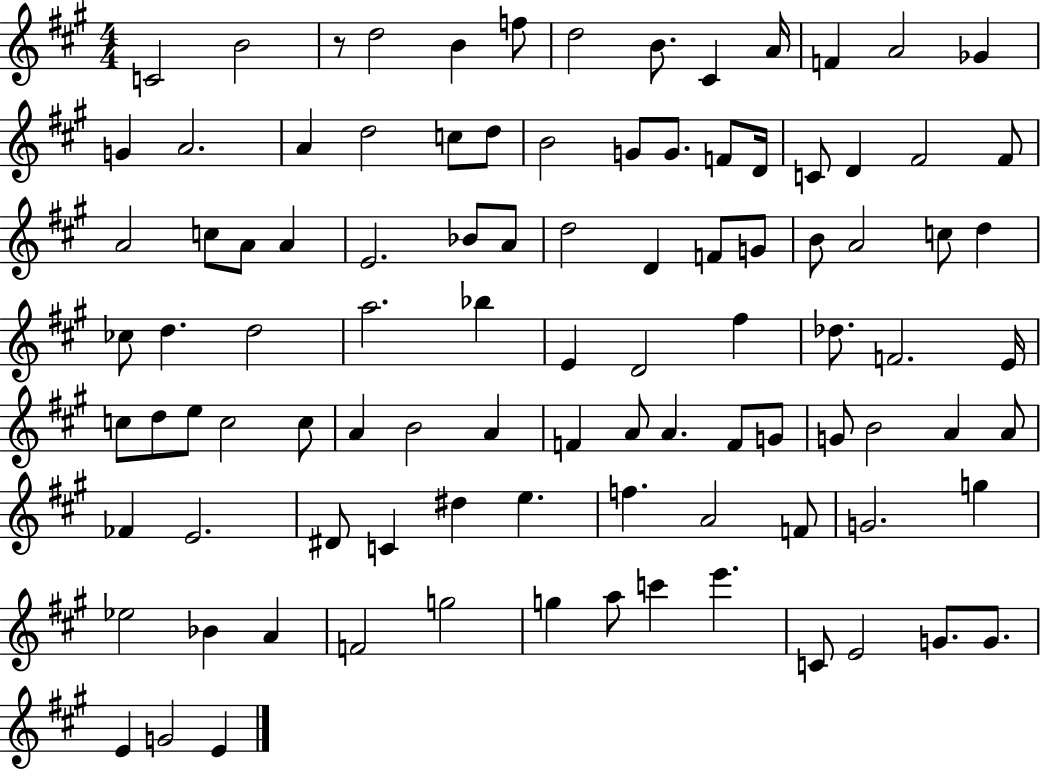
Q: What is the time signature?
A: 4/4